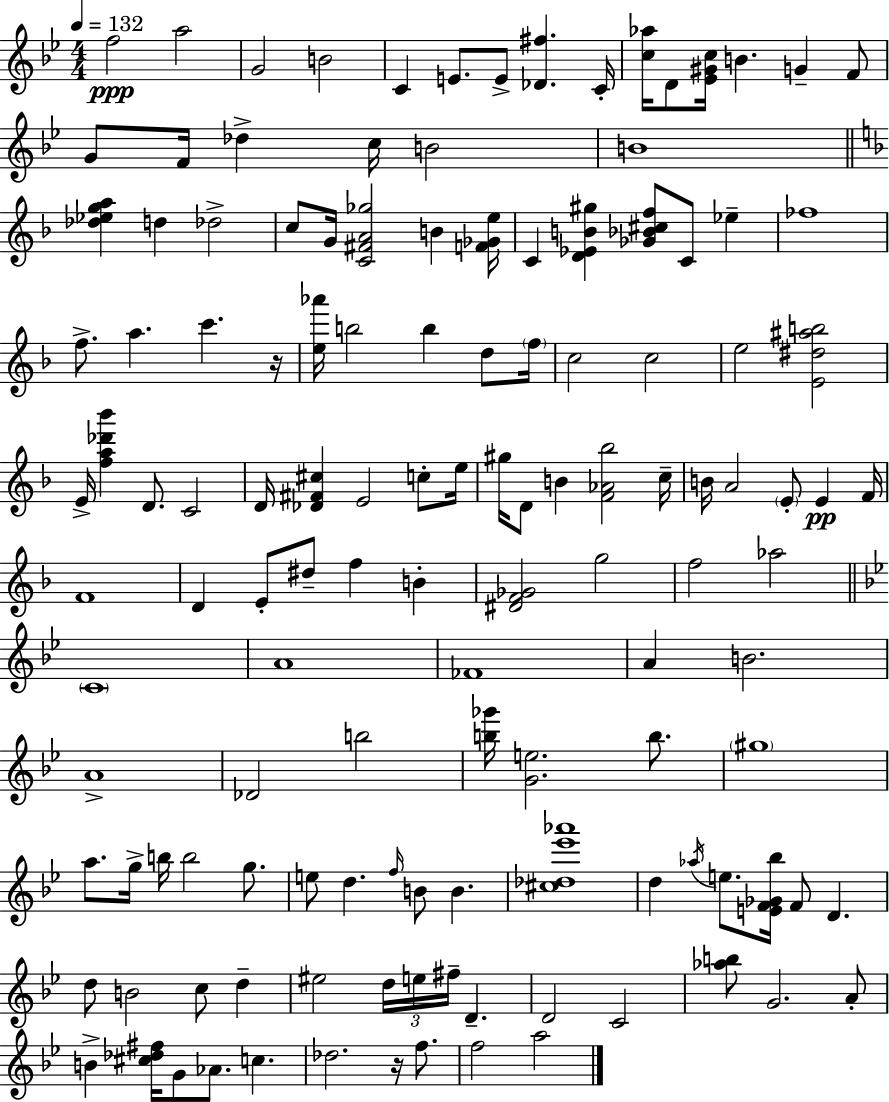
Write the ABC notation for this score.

X:1
T:
M:4/4
L:1/8
Q:1/4=132
K:Gm
!ppp!f4 a4 | G4 =B4 | C2 =E3/2 !accent!=E [_D^f]3 .C/2 | [c_a]/2 D [E^Gc]/2 =B3 !tenuto!=G2 F |
G F/2 !accent!_d2 c/2 =B4 | =B8 ||
K:F
[_d_ega]2 =d2 !accent!_d4 | c G/2 [C^FA_g]4 =B2 [=F_Ge]/2 | C2 [D_E=B^g]2 [_G_B^cf] =C !tenuto!_e2 | _f8 |
!accent!f3/2 a3 c'3 z/2 | [e_a']/2 =b4 =b2 d f/2 | c4 c4 | e4 [E^d^a=b]4 |
!accent!E/2 [fa_d'b']2 =D3/2 C4 | D/2 [_D^F^c]2 E4 .=c e/2 | ^g/2 D =B2 [F_A_b]4 !tenuto!c/2 | =B/2 A4 .E !pp!E2 F/2 |
F8 | D2 .E !tenuto!^d f2 .=B2 | [^DF_G]4 =g4 | f4 _a4 ||
K:Gm
C8 | A8 | _F8 | A2 =B6 |
!accent!A8 | _D4 =b4 | [=b_g']/2 [=G=e]6 =b3/2 | ^g8 |
a3/2 !accent!g/2 =b/2 =b4 g3/2 | =e d3 {f/2} =B =B3 | [^c_de'_a']8 | d2 {/_a/2} =e3/2 [=EF_Gb]/2 F D3 |
d =B4 c !tenuto!d2 | ^e4 (3d/2 =e/2 !tenuto!^f/2 !tenuto!D3 | D4 C4 | [_a=b] G6 .=A |
!accent!=B2 [^c_d^f]/2 G _A3/2 =c3 | _d6 z/2 f3/2 | f4 a4 |]